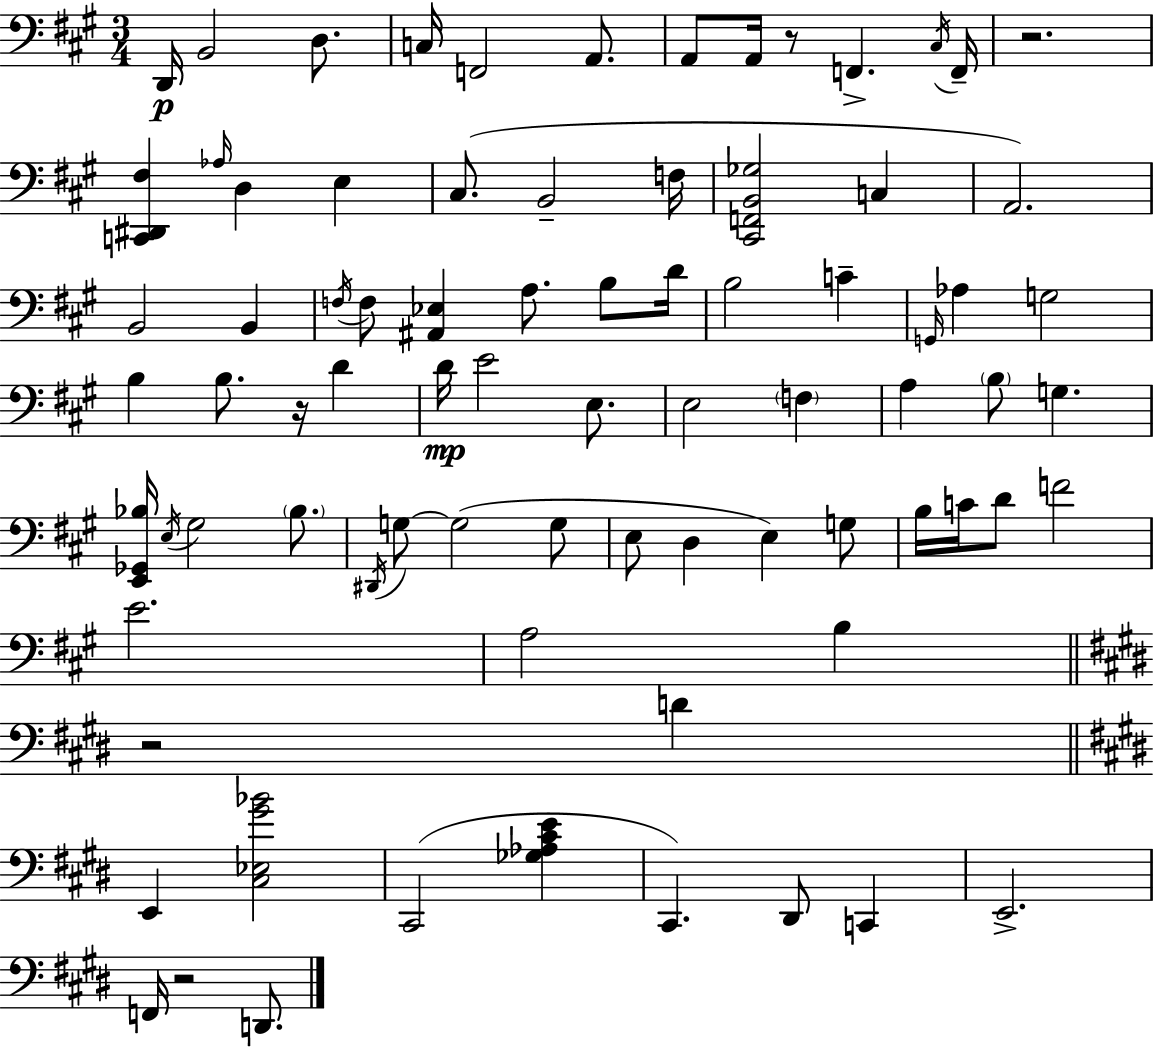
{
  \clef bass
  \numericTimeSignature
  \time 3/4
  \key a \major
  d,16\p b,2 d8. | c16 f,2 a,8. | a,8 a,16 r8 f,4.-> \acciaccatura { cis16 } f,16-- | r2. | \break <c, dis, fis>4 \grace { aes16 } d4 e4 | cis8.( b,2-- f16 | <cis, f, b, ges>2 c4 | a,2.) | \break b,2 b,4 | \acciaccatura { f16 } f8 <ais, ees>4 a8. b8 d'16 | b2 c'4-- | \grace { g,16 } aes4 g2 | \break b4 b8. r16 d'4 | d'16\mp e'2 e8. | e2 \parenthesize f4 | a4 \parenthesize b8 g4. | \break <e, ges, bes>16 \acciaccatura { e16 } gis2 \parenthesize bes8. | \acciaccatura { dis,16 } g8~ g2( g8 | e8 d4 e4) g8 | b16 c'16 d'8 f'2 | \break e'2. | a2 b4 | \bar "||" \break \key e \major r2 d'4 | \bar "||" \break \key e \major e,4 <cis ees gis' bes'>2 | cis,2( <ges aes cis' e'>4 | cis,4.) dis,8 c,4 | e,2.-> | \break f,16 r2 d,8. | \bar "|."
}